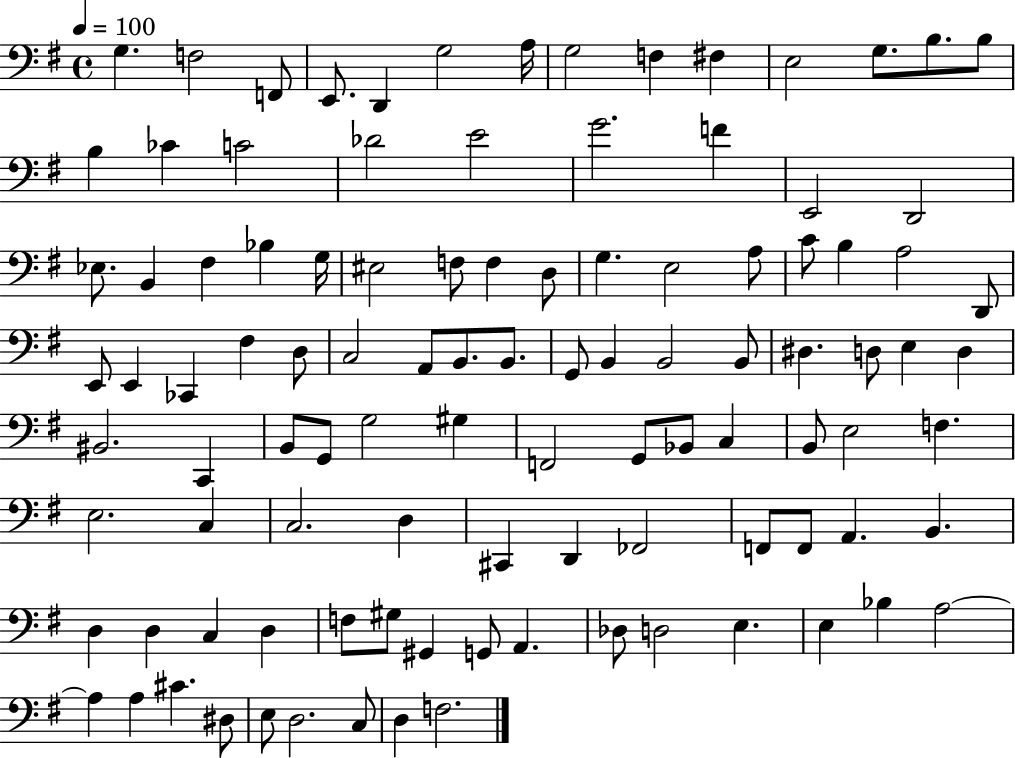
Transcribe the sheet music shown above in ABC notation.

X:1
T:
M:C
L:1/8
Q:1/4=100
K:G clef=bass
G,3 =F,4 =F,, | E,,3/2 D,,2 G,4 A,/2 | G,4 =F,2 ^F,2 | E,4 G,3/2 B,3/2 B, |
B,2 _C2 =C4 | _D4 E4 | G6 =F2 | E,,4 D,,4 |
_E,3/2 B,,2 F,2 _B,2 G,/2 | ^E,4 =F, =F,2 D, | G,3 E,4 A, | C B,2 A,4 D,, |
E,, E,,2 _C,,2 F,2 D, | C,4 A,, B,,3/2 B,,3/2 | G,, B,,2 B,,4 B,, | ^D,3 =D, E,2 =D,2 |
^B,,6 C,,2 | B,, G,, G,4 ^G,2 | =F,,4 G,, _B,, C,2 | B,, E,4 =F,3 |
E,6 C,2 | C,6 D,2 | ^C,,2 D,,2 _F,,4 | =F,, =F,, A,,3 B,,3 |
D,2 D,2 C,2 D,2 | =F, ^G, ^G,,2 =G,, A,,3 | _D, =D,4 E,3 | E,2 _B,2 A,4- |
A,2 A,2 ^C3 ^D, | E, D,6 C, | D,2 =F,6 |]